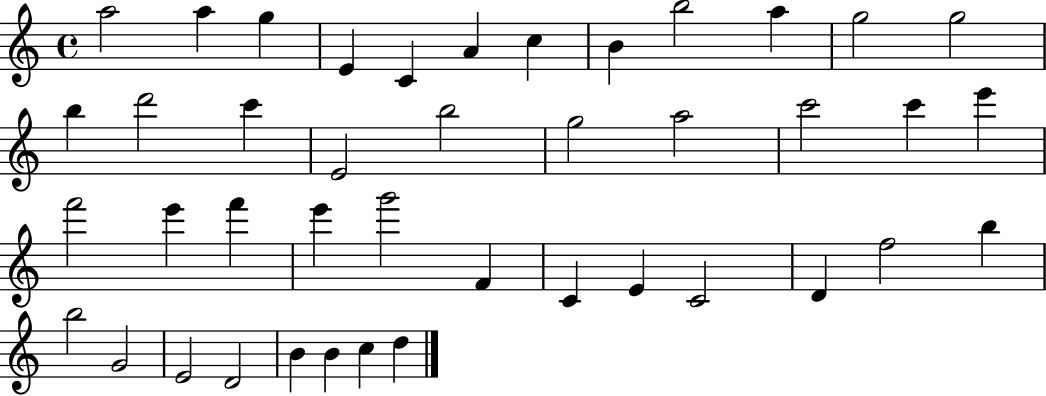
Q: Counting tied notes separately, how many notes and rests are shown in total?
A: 42